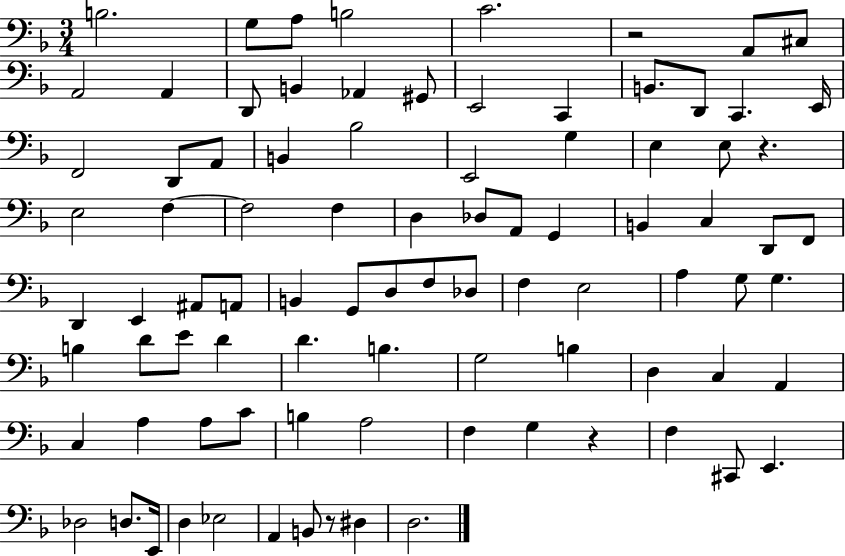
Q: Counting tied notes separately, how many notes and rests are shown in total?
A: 89